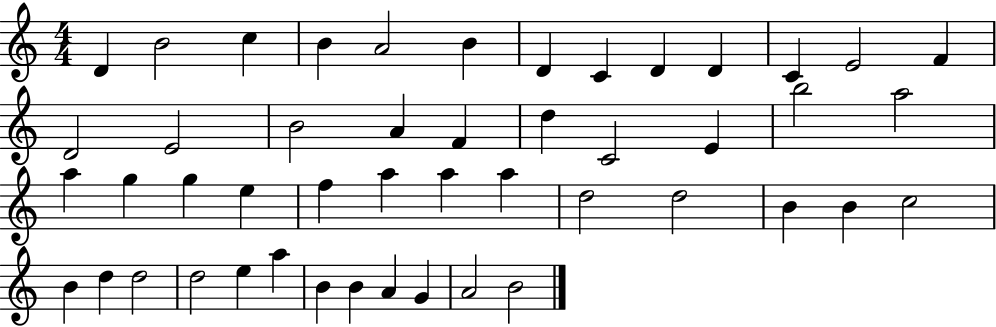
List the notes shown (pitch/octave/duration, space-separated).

D4/q B4/h C5/q B4/q A4/h B4/q D4/q C4/q D4/q D4/q C4/q E4/h F4/q D4/h E4/h B4/h A4/q F4/q D5/q C4/h E4/q B5/h A5/h A5/q G5/q G5/q E5/q F5/q A5/q A5/q A5/q D5/h D5/h B4/q B4/q C5/h B4/q D5/q D5/h D5/h E5/q A5/q B4/q B4/q A4/q G4/q A4/h B4/h